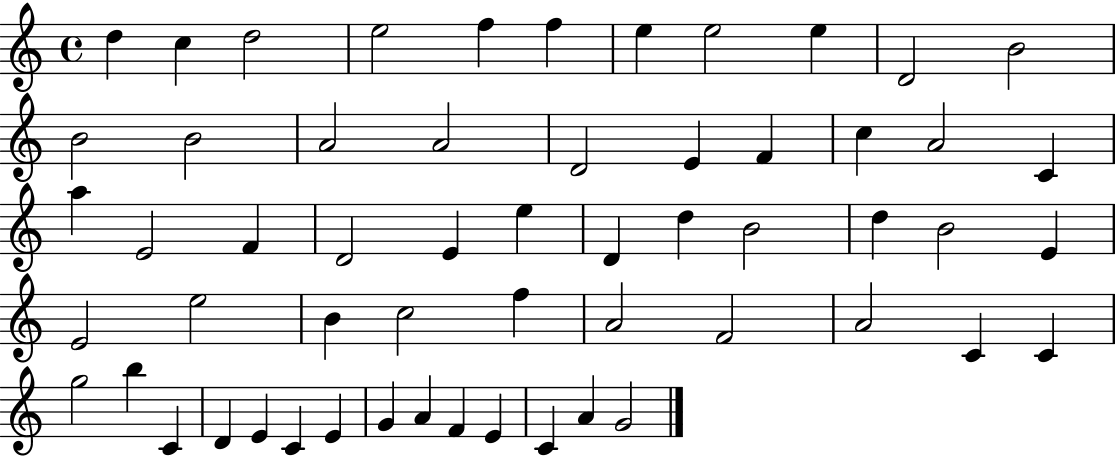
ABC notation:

X:1
T:
M:C
L:1/8
K:C
d2 c2 d4 | e4 f2 f2 | e2 e4 e2 | D4 B4 |
B4 B4 | A4 A4 | D4 E2 F2 | c2 A4 C2 |
a2 E4 F2 | D4 E2 e2 | D2 d2 B4 | d2 B4 E2 |
E4 e4 | B2 c4 f2 | A4 F4 | A4 C2 C2 |
g4 b2 C2 | D2 E2 C2 E2 | G2 A2 F2 E2 | C2 A2 G4 |]